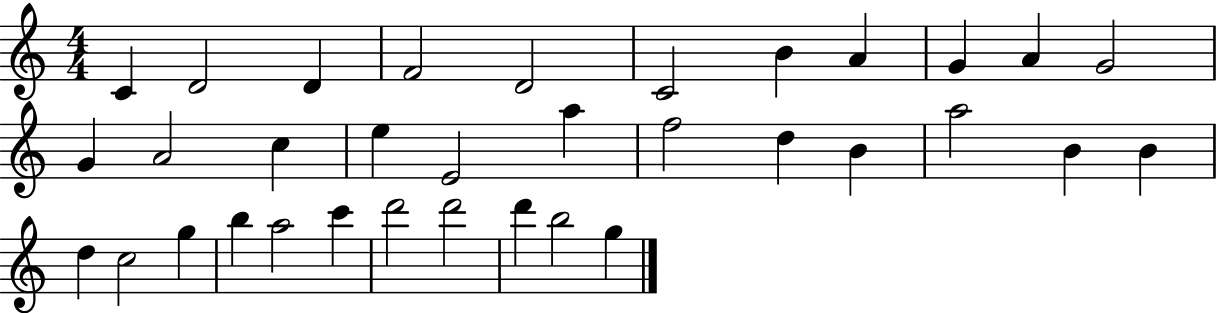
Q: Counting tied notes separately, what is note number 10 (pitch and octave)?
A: A4